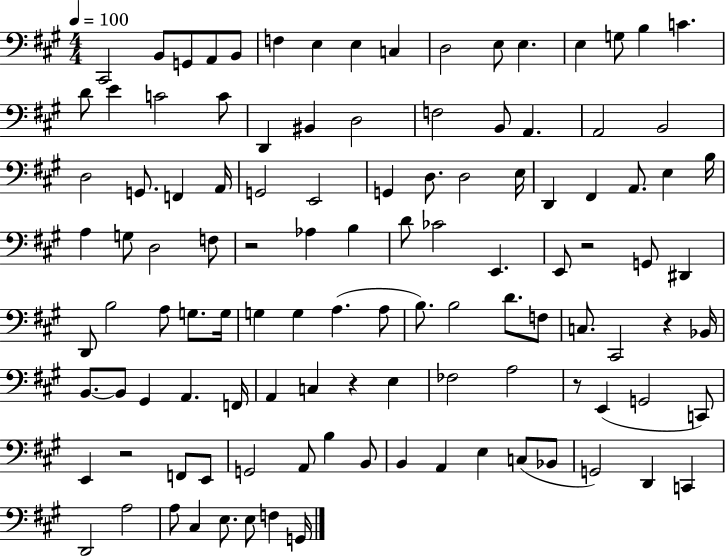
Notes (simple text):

C#2/h B2/e G2/e A2/e B2/e F3/q E3/q E3/q C3/q D3/h E3/e E3/q. E3/q G3/e B3/q C4/q. D4/e E4/q C4/h C4/e D2/q B#2/q D3/h F3/h B2/e A2/q. A2/h B2/h D3/h G2/e. F2/q A2/s G2/h E2/h G2/q D3/e. D3/h E3/s D2/q F#2/q A2/e. E3/q B3/s A3/q G3/e D3/h F3/e R/h Ab3/q B3/q D4/e Cb4/h E2/q. E2/e R/h G2/e D#2/q D2/e B3/h A3/e G3/e. G3/s G3/q G3/q A3/q. A3/e B3/e. B3/h D4/e. F3/e C3/e. C#2/h R/q Bb2/s B2/e. B2/e G#2/q A2/q. F2/s A2/q C3/q R/q E3/q Fb3/h A3/h R/e E2/q G2/h C2/e E2/q R/h F2/e E2/e G2/h A2/e B3/q B2/e B2/q A2/q E3/q C3/e Bb2/e G2/h D2/q C2/q D2/h A3/h A3/e C#3/q E3/e. E3/e F3/q G2/s